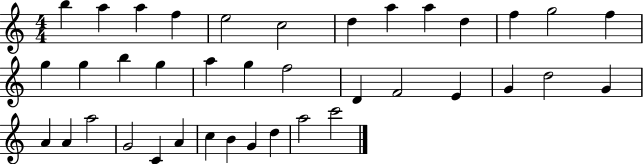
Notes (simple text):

B5/q A5/q A5/q F5/q E5/h C5/h D5/q A5/q A5/q D5/q F5/q G5/h F5/q G5/q G5/q B5/q G5/q A5/q G5/q F5/h D4/q F4/h E4/q G4/q D5/h G4/q A4/q A4/q A5/h G4/h C4/q A4/q C5/q B4/q G4/q D5/q A5/h C6/h